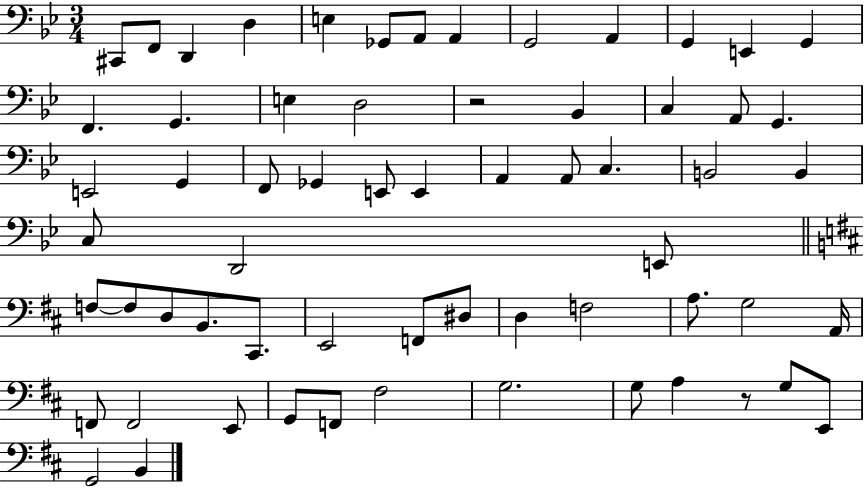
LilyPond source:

{
  \clef bass
  \numericTimeSignature
  \time 3/4
  \key bes \major
  cis,8 f,8 d,4 d4 | e4 ges,8 a,8 a,4 | g,2 a,4 | g,4 e,4 g,4 | \break f,4. g,4. | e4 d2 | r2 bes,4 | c4 a,8 g,4. | \break e,2 g,4 | f,8 ges,4 e,8 e,4 | a,4 a,8 c4. | b,2 b,4 | \break c8 d,2 e,8 | \bar "||" \break \key d \major f8~ f8 d8 b,8. cis,8. | e,2 f,8 dis8 | d4 f2 | a8. g2 a,16 | \break f,8 f,2 e,8 | g,8 f,8 fis2 | g2. | g8 a4 r8 g8 e,8 | \break g,2 b,4 | \bar "|."
}